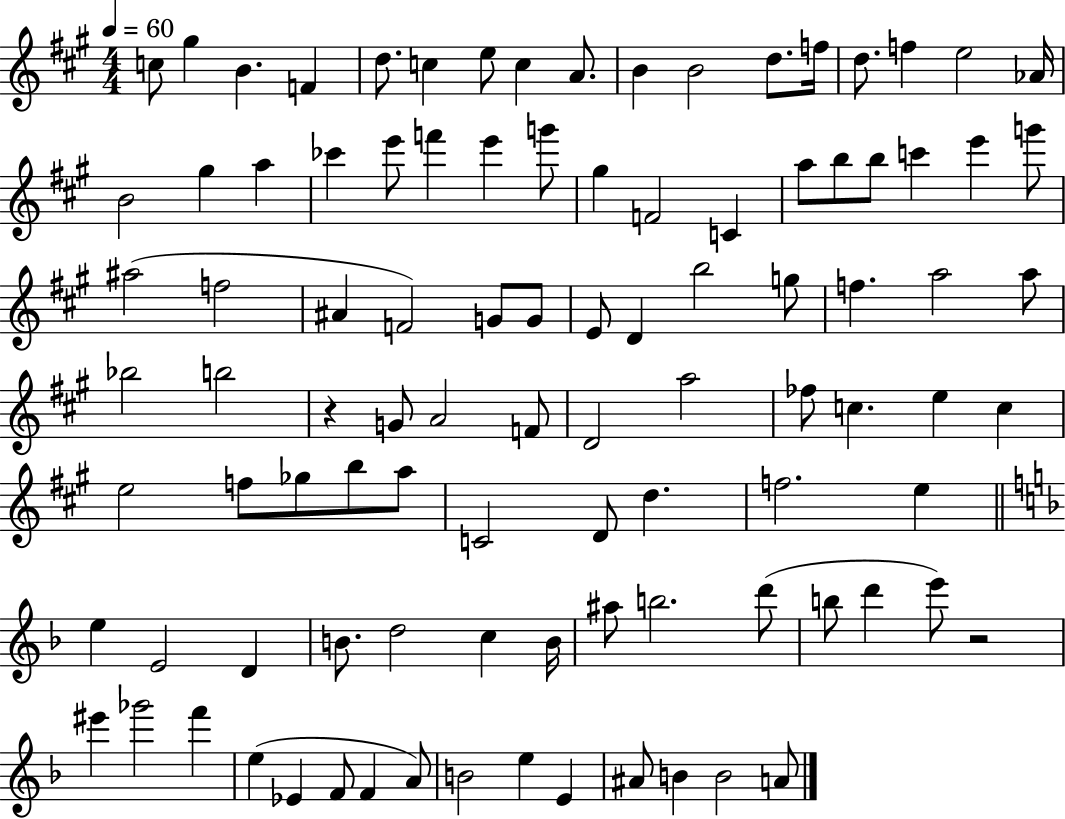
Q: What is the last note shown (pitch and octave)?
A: A4